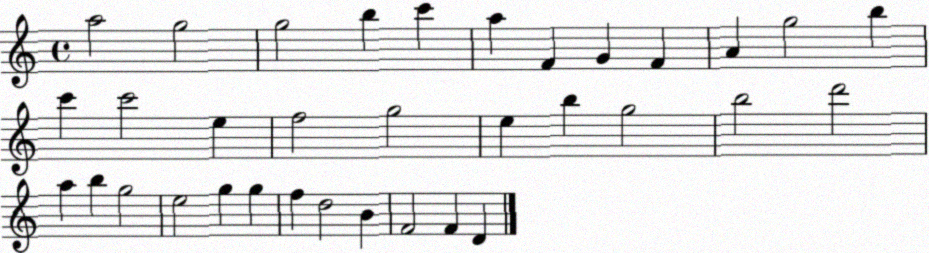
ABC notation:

X:1
T:
M:C
L:1/8
K:C
a4 g4 | g4 b2 c'2 | a2 F2 G2 F2 | A2 g4 b2 |
c'2 c'4 e2 | f4 g4 | e2 b2 g4 | b4 d'4 |
a2 b2 g4 | e4 g2 g2 | f2 d4 B2 | F4 F2 D2 |]